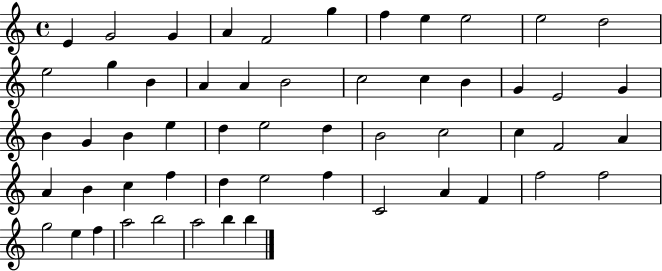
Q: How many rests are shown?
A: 0